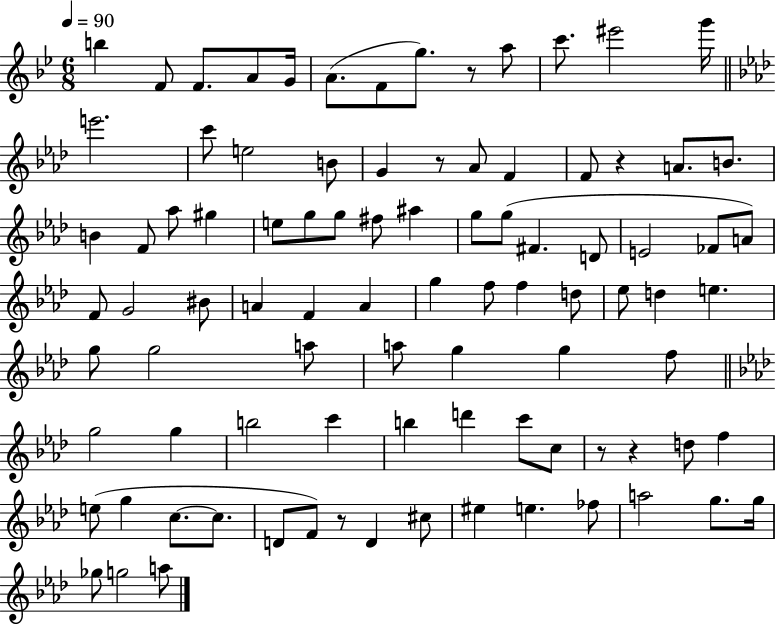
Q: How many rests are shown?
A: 6